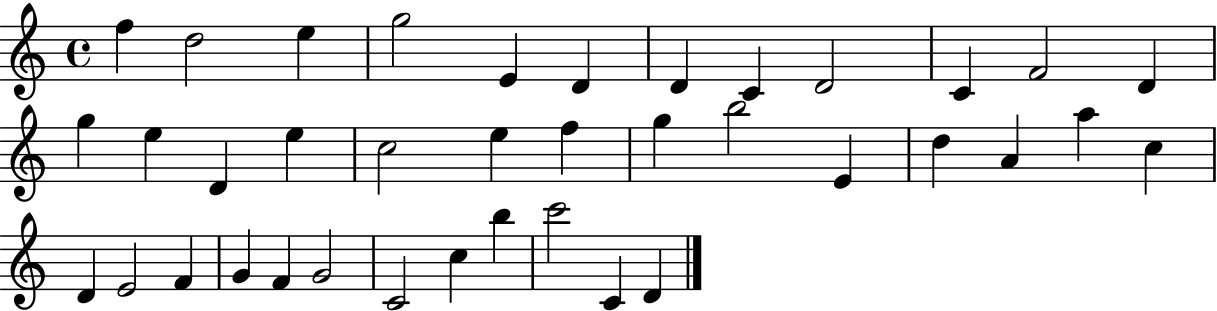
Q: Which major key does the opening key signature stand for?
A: C major